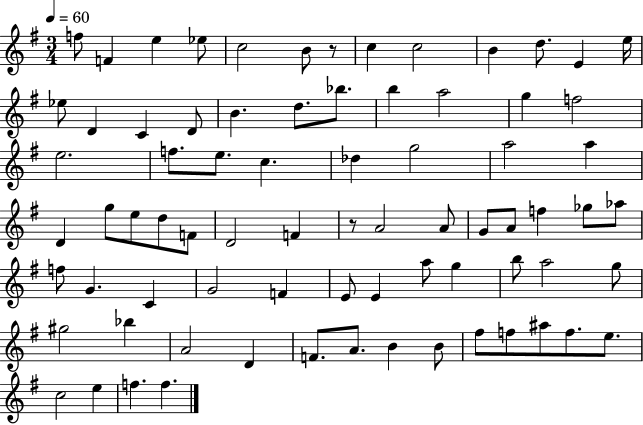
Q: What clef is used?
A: treble